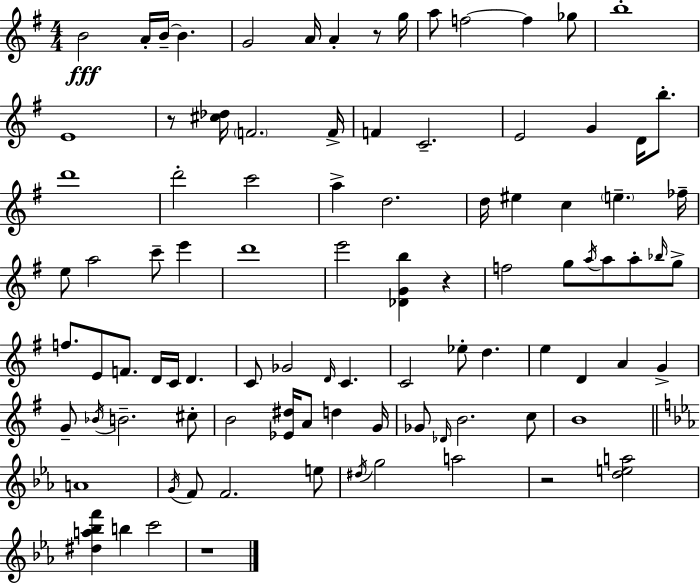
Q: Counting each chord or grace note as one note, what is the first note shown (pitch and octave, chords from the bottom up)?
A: B4